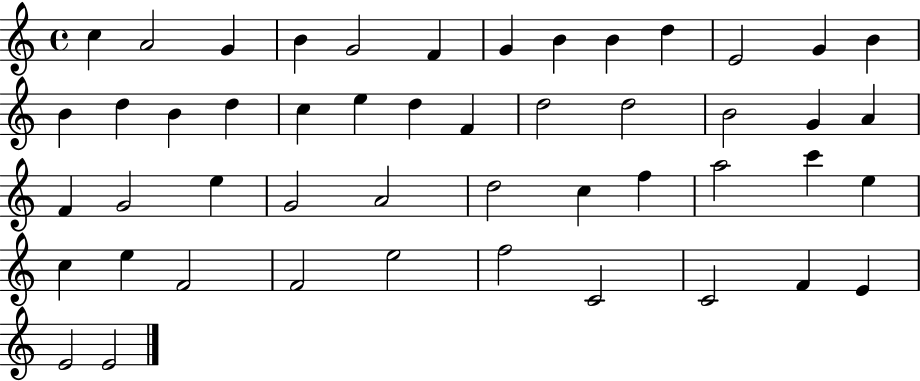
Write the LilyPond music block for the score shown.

{
  \clef treble
  \time 4/4
  \defaultTimeSignature
  \key c \major
  c''4 a'2 g'4 | b'4 g'2 f'4 | g'4 b'4 b'4 d''4 | e'2 g'4 b'4 | \break b'4 d''4 b'4 d''4 | c''4 e''4 d''4 f'4 | d''2 d''2 | b'2 g'4 a'4 | \break f'4 g'2 e''4 | g'2 a'2 | d''2 c''4 f''4 | a''2 c'''4 e''4 | \break c''4 e''4 f'2 | f'2 e''2 | f''2 c'2 | c'2 f'4 e'4 | \break e'2 e'2 | \bar "|."
}